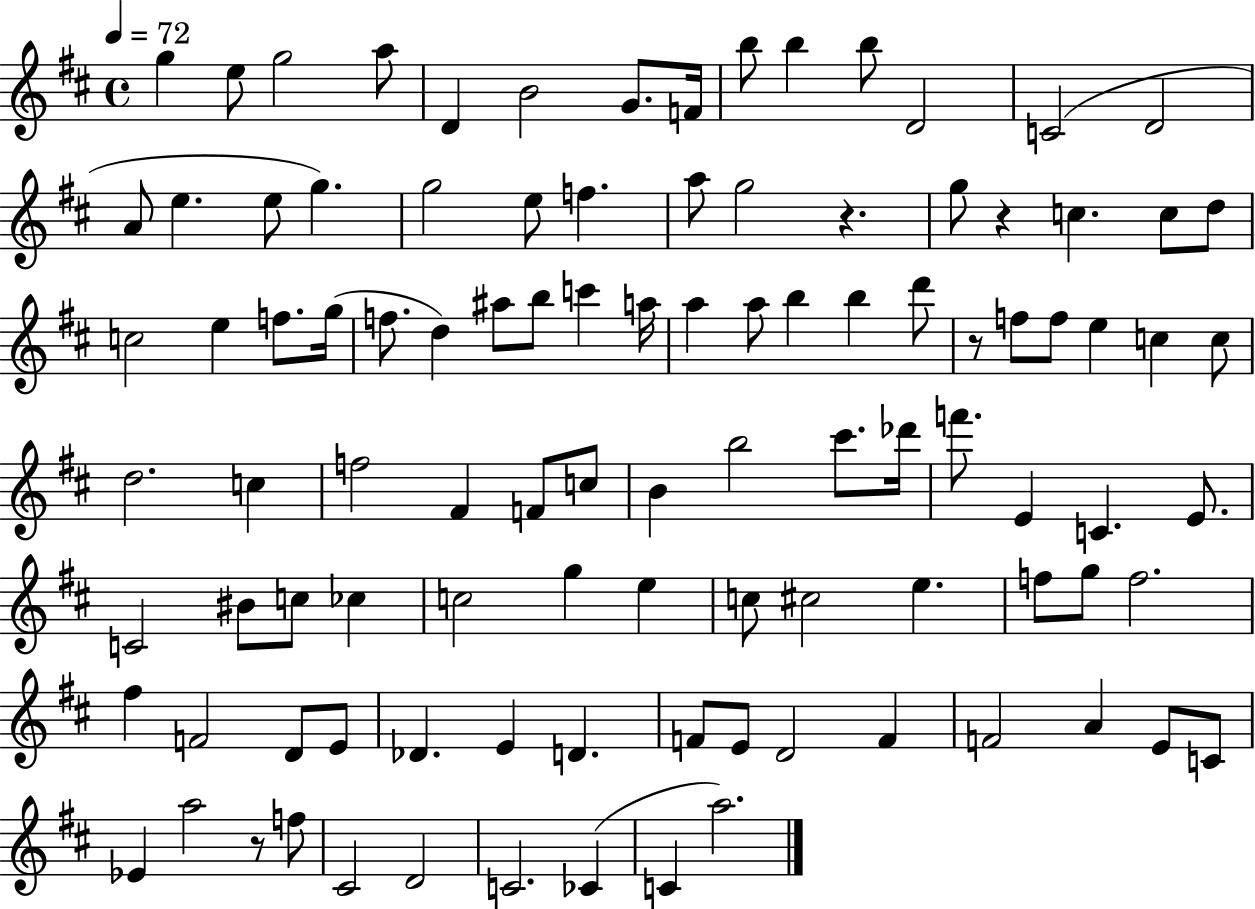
G5/q E5/e G5/h A5/e D4/q B4/h G4/e. F4/s B5/e B5/q B5/e D4/h C4/h D4/h A4/e E5/q. E5/e G5/q. G5/h E5/e F5/q. A5/e G5/h R/q. G5/e R/q C5/q. C5/e D5/e C5/h E5/q F5/e. G5/s F5/e. D5/q A#5/e B5/e C6/q A5/s A5/q A5/e B5/q B5/q D6/e R/e F5/e F5/e E5/q C5/q C5/e D5/h. C5/q F5/h F#4/q F4/e C5/e B4/q B5/h C#6/e. Db6/s F6/e. E4/q C4/q. E4/e. C4/h B#4/e C5/e Cb5/q C5/h G5/q E5/q C5/e C#5/h E5/q. F5/e G5/e F5/h. F#5/q F4/h D4/e E4/e Db4/q. E4/q D4/q. F4/e E4/e D4/h F4/q F4/h A4/q E4/e C4/e Eb4/q A5/h R/e F5/e C#4/h D4/h C4/h. Cb4/q C4/q A5/h.